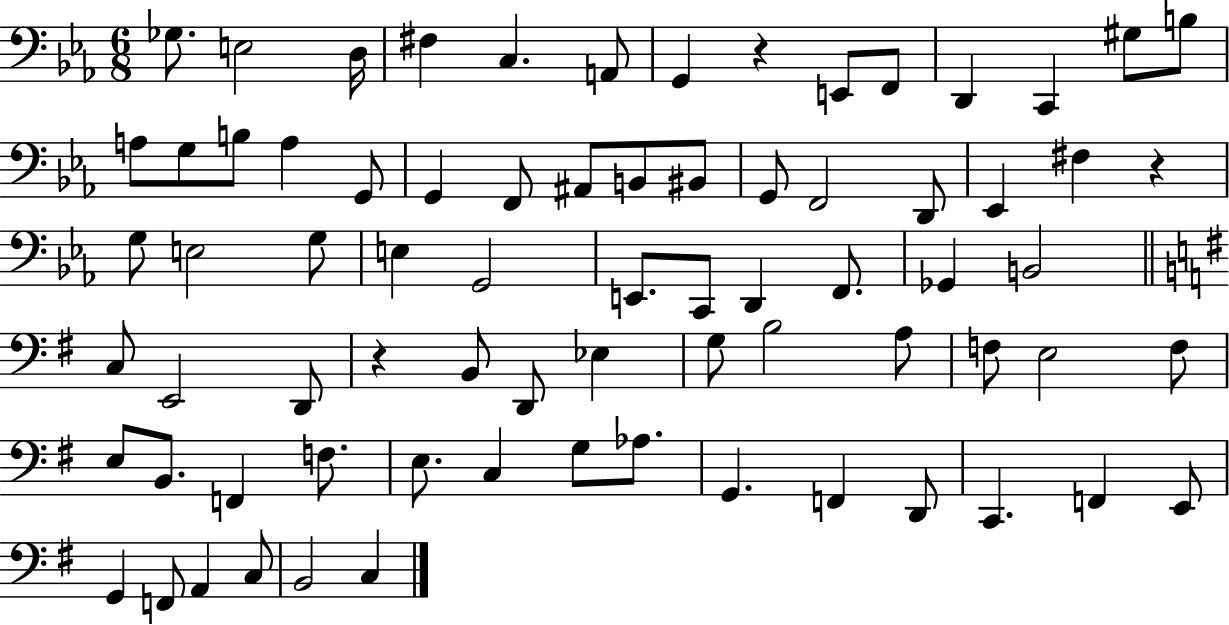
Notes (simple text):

Gb3/e. E3/h D3/s F#3/q C3/q. A2/e G2/q R/q E2/e F2/e D2/q C2/q G#3/e B3/e A3/e G3/e B3/e A3/q G2/e G2/q F2/e A#2/e B2/e B#2/e G2/e F2/h D2/e Eb2/q F#3/q R/q G3/e E3/h G3/e E3/q G2/h E2/e. C2/e D2/q F2/e. Gb2/q B2/h C3/e E2/h D2/e R/q B2/e D2/e Eb3/q G3/e B3/h A3/e F3/e E3/h F3/e E3/e B2/e. F2/q F3/e. E3/e. C3/q G3/e Ab3/e. G2/q. F2/q D2/e C2/q. F2/q E2/e G2/q F2/e A2/q C3/e B2/h C3/q